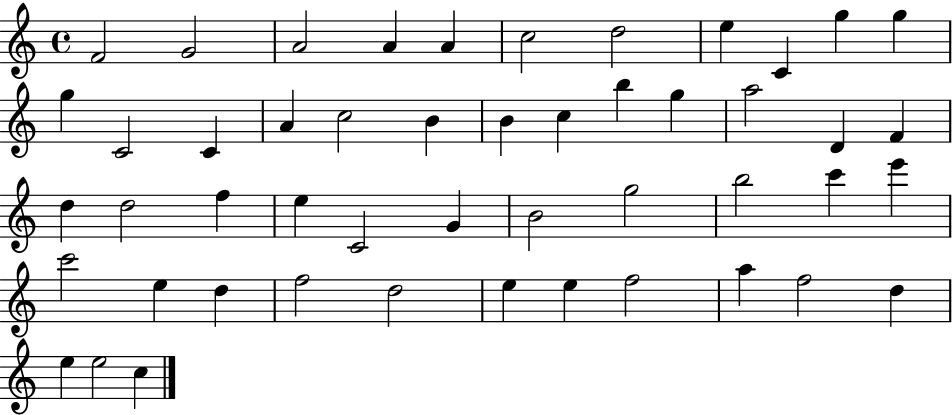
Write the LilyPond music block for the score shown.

{
  \clef treble
  \time 4/4
  \defaultTimeSignature
  \key c \major
  f'2 g'2 | a'2 a'4 a'4 | c''2 d''2 | e''4 c'4 g''4 g''4 | \break g''4 c'2 c'4 | a'4 c''2 b'4 | b'4 c''4 b''4 g''4 | a''2 d'4 f'4 | \break d''4 d''2 f''4 | e''4 c'2 g'4 | b'2 g''2 | b''2 c'''4 e'''4 | \break c'''2 e''4 d''4 | f''2 d''2 | e''4 e''4 f''2 | a''4 f''2 d''4 | \break e''4 e''2 c''4 | \bar "|."
}